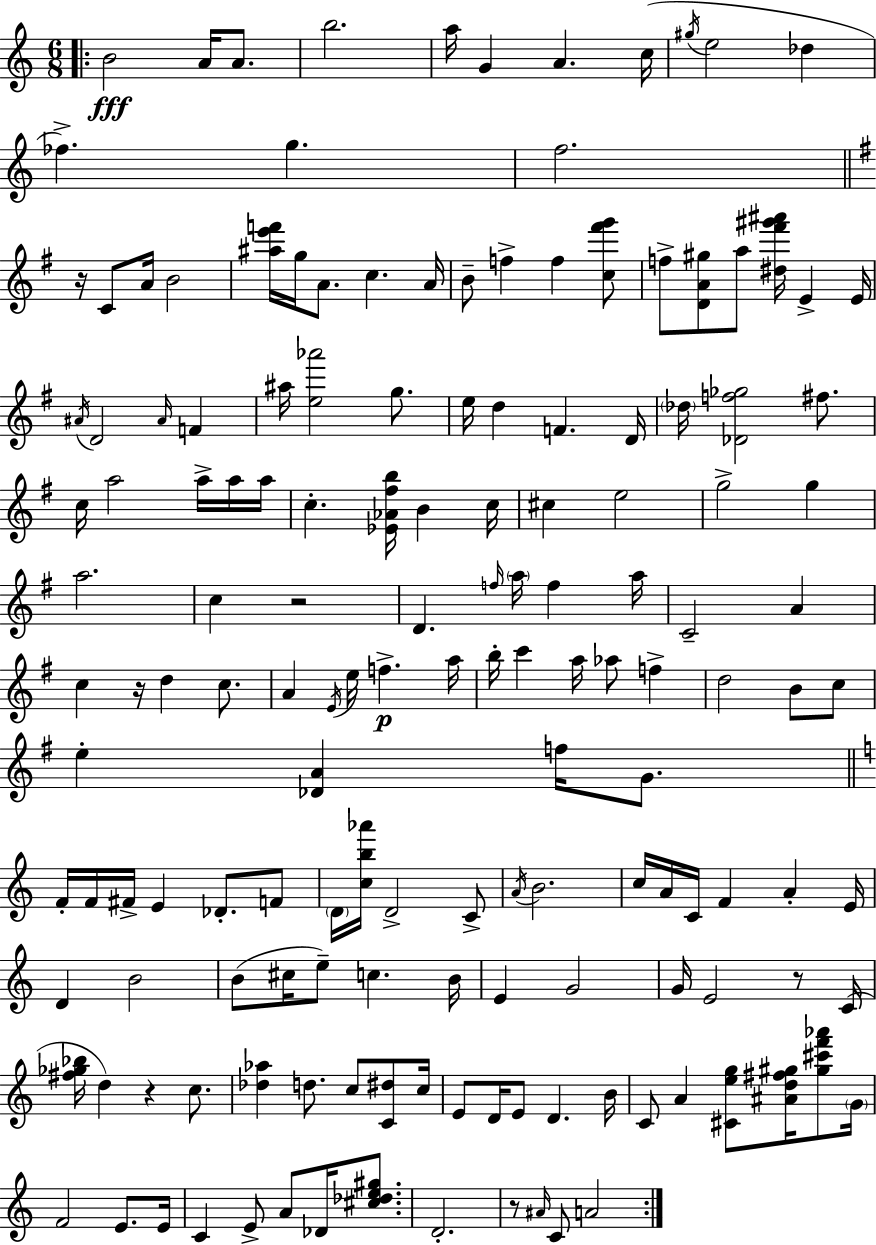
B4/h A4/s A4/e. B5/h. A5/s G4/q A4/q. C5/s {G#5/s} E5/h Db5/q Fb5/q. G5/q. F5/h. R/s C4/e A4/s B4/h [A#5,E6,F6]/s G5/s A4/e. C5/q. A4/s B4/e F5/q F5/q [C5,F#6,G6]/e F5/e [D4,A4,G#5]/e A5/e [D#5,F#6,G#6,A#6]/s E4/q E4/s {A#4/s} D4/h {A#4/s} F4/q A#5/s [E5,Ab6]/h G5/e. E5/s D5/q F4/q. D4/s Db5/s [Db4,F5,Gb5]/h F#5/e. C5/s A5/h A5/s A5/s A5/s C5/q. [Eb4,Ab4,F#5,B5]/s B4/q C5/s C#5/q E5/h G5/h G5/q A5/h. C5/q R/h D4/q. {F5/s} A5/s F5/q A5/s C4/h A4/q C5/q R/s D5/q C5/e. A4/q {E4/s} E5/s F5/q. A5/s B5/s C6/q A5/s Ab5/e F5/q D5/h B4/e C5/e E5/q [Db4,A4]/q F5/s G4/e. F4/s F4/s F#4/s E4/q Db4/e. F4/e D4/s [C5,B5,Ab6]/s D4/h C4/e {A4/s} B4/h. C5/s A4/s C4/s F4/q A4/q E4/s D4/q B4/h B4/e C#5/s E5/e C5/q. B4/s E4/q G4/h G4/s E4/h R/e C4/s [F#5,Gb5,Bb5]/s D5/q R/q C5/e. [Db5,Ab5]/q D5/e. C5/e [C4,D#5]/e C5/s E4/e D4/s E4/e D4/q. B4/s C4/e A4/q [C#4,E5,G5]/e [A#4,D5,F#5,G#5]/s [G#5,C#6,F6,Ab6]/e G4/s F4/h E4/e. E4/s C4/q E4/e A4/e Db4/s [C#5,Db5,E5,G#5]/e. D4/h. R/e {A#4/s} C4/e A4/h